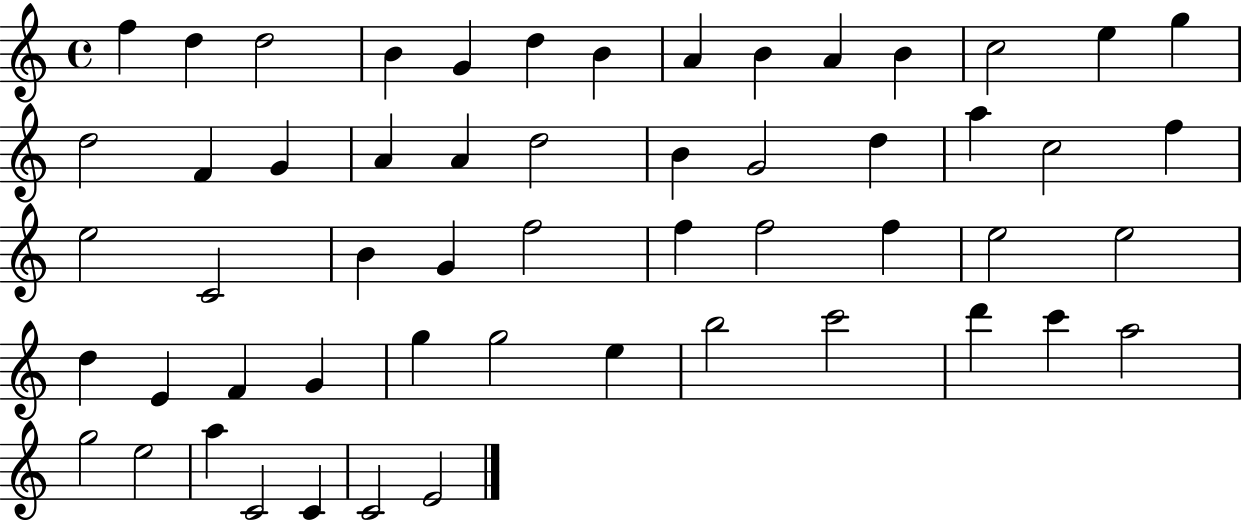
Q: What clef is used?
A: treble